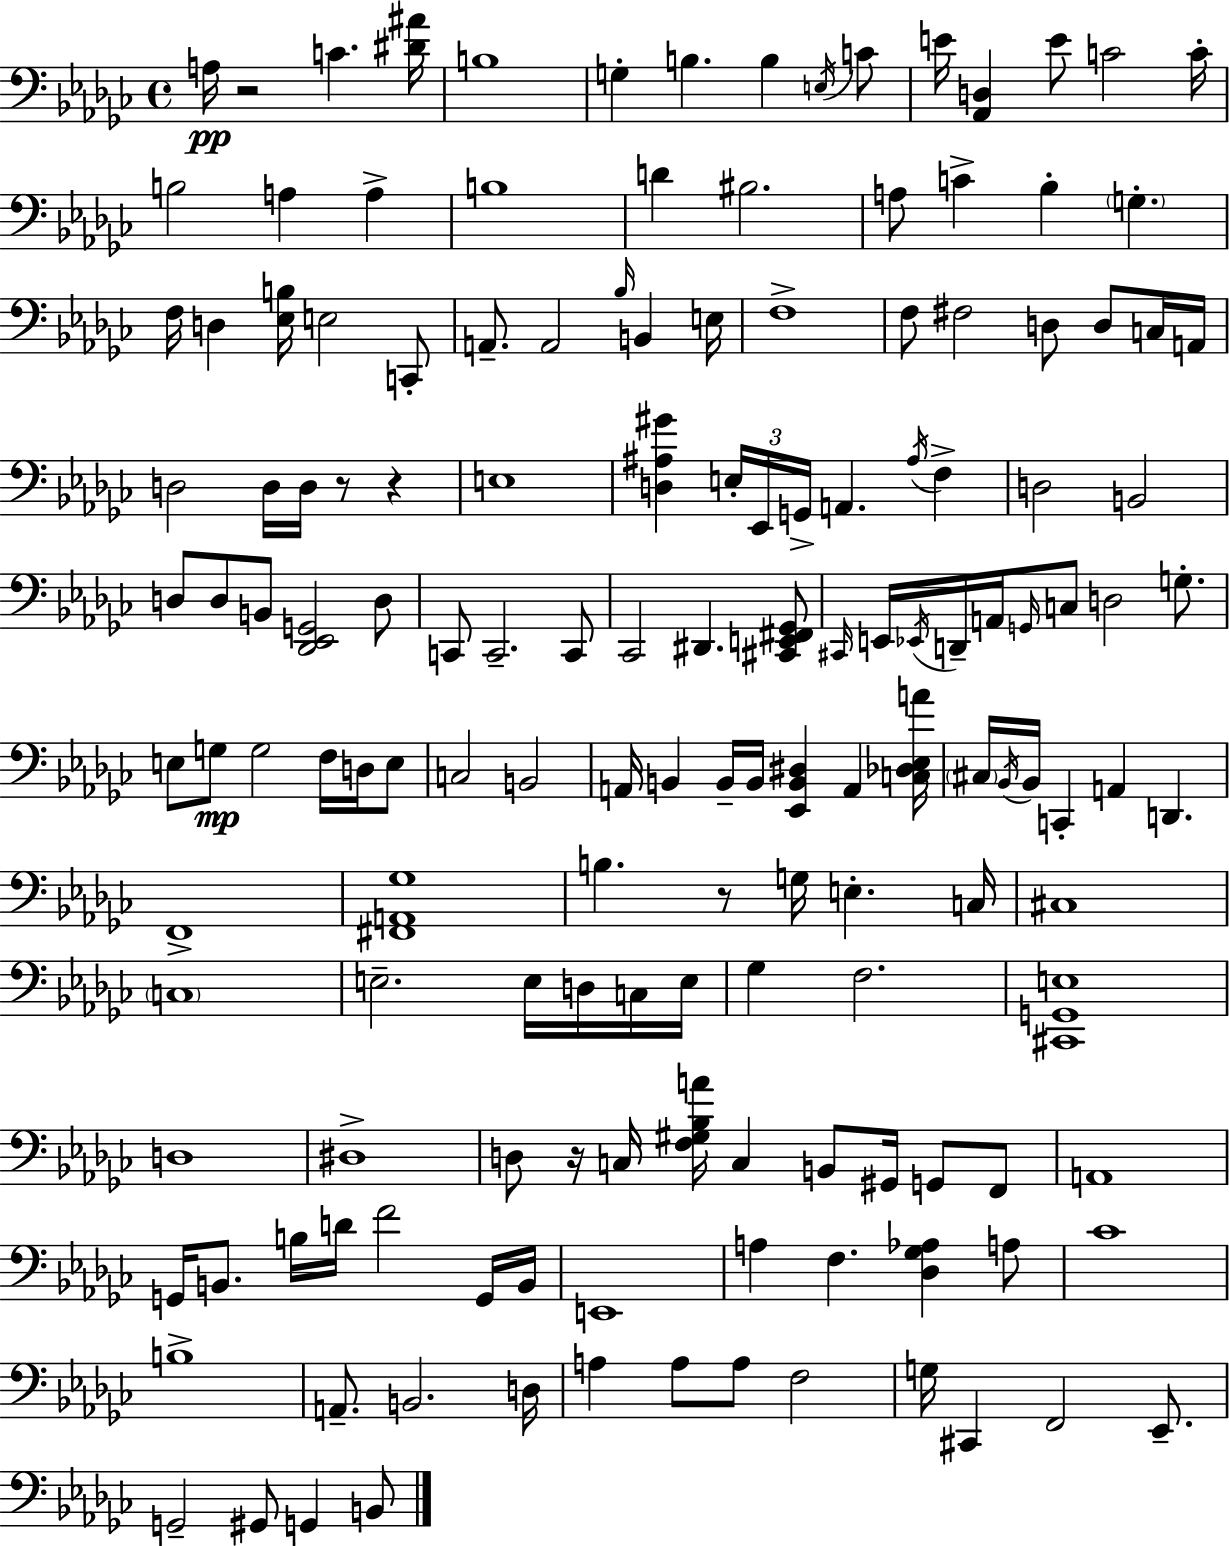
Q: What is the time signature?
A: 4/4